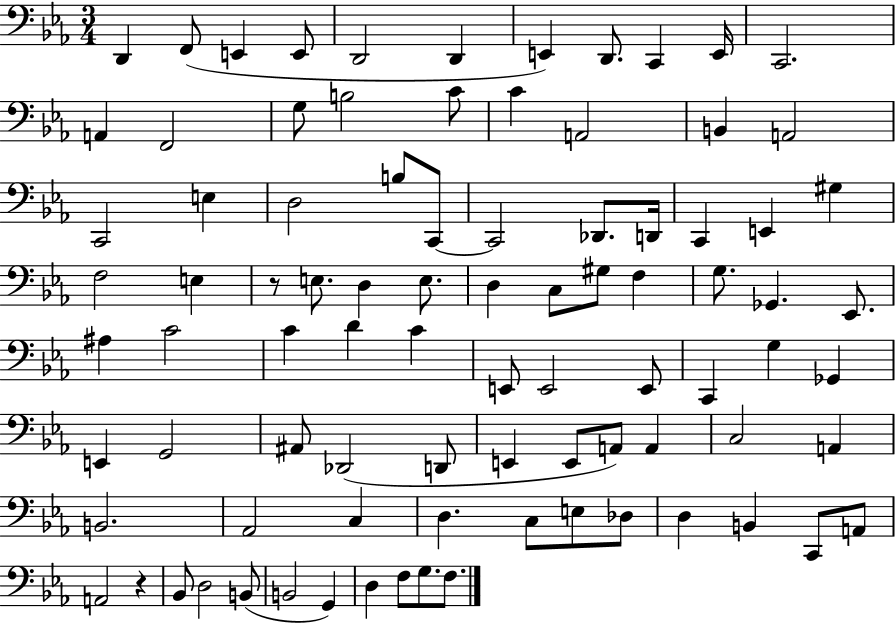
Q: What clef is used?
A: bass